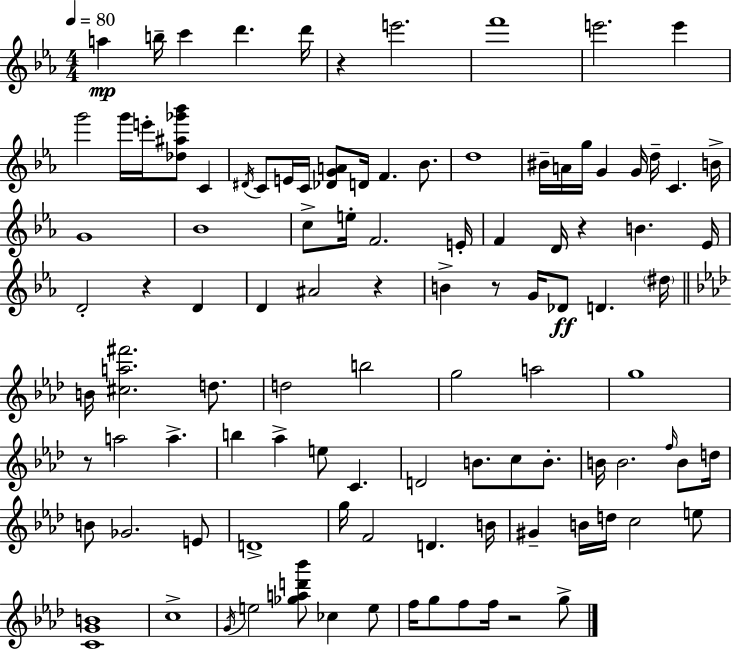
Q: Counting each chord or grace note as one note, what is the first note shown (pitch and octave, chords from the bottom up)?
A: A5